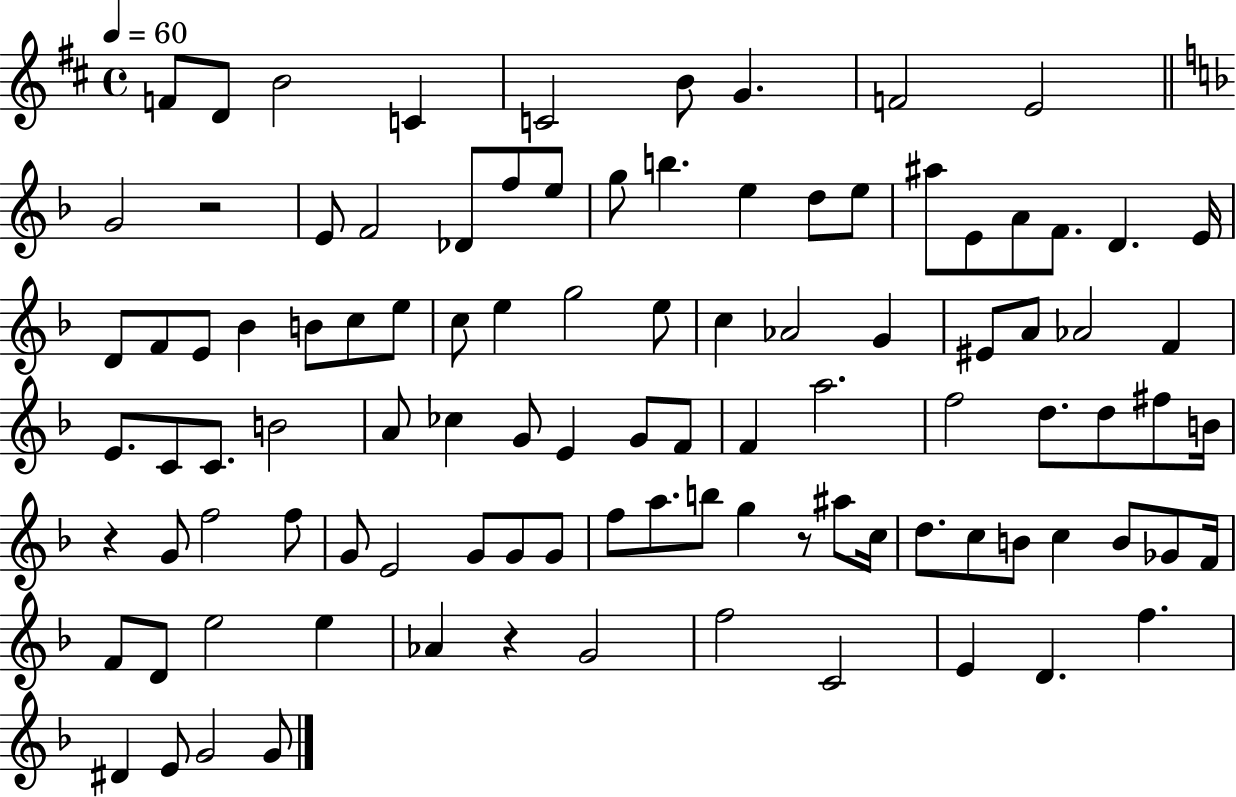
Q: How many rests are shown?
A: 4